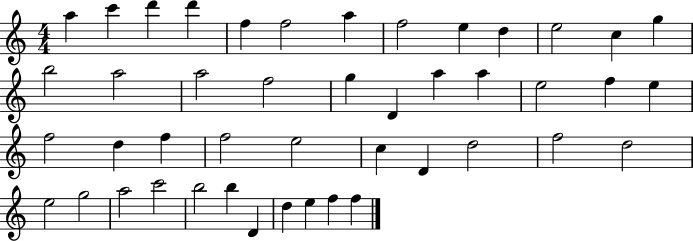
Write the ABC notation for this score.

X:1
T:
M:4/4
L:1/8
K:C
a2 c'2 d'2 d'2 | f2 f4 a2 | f4 e2 d2 | e4 c2 g2 |
b4 a4 | a4 f4 | g2 D2 a2 a2 | e4 f2 e2 |
f4 d2 f2 | f4 e4 | c2 D2 d4 | f4 d4 |
e4 g4 | a4 c'4 | b4 b2 D2 | d2 e2 f2 f2 |]